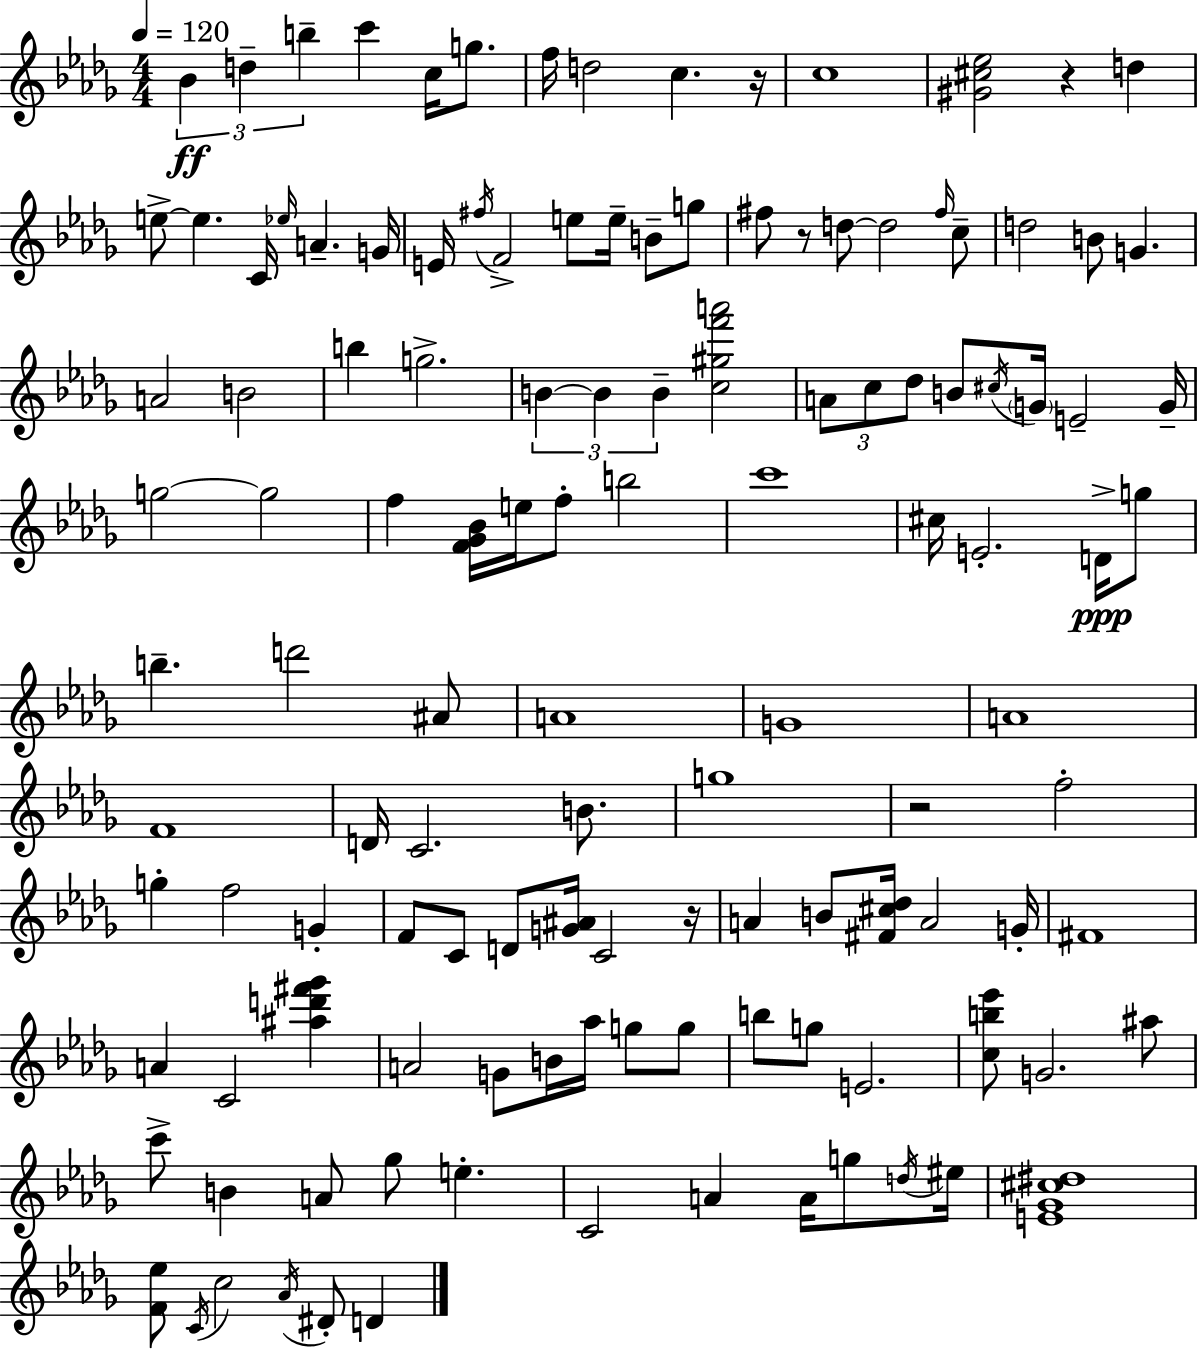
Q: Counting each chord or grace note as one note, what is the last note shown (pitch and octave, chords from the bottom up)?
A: D4